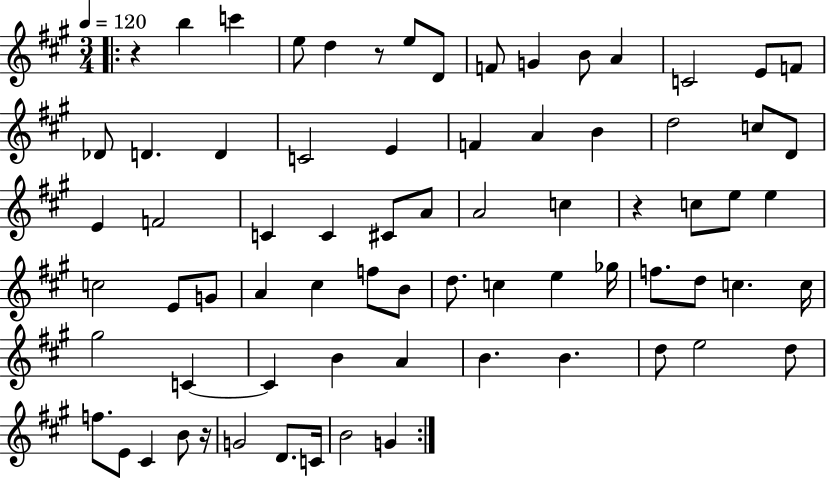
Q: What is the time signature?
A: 3/4